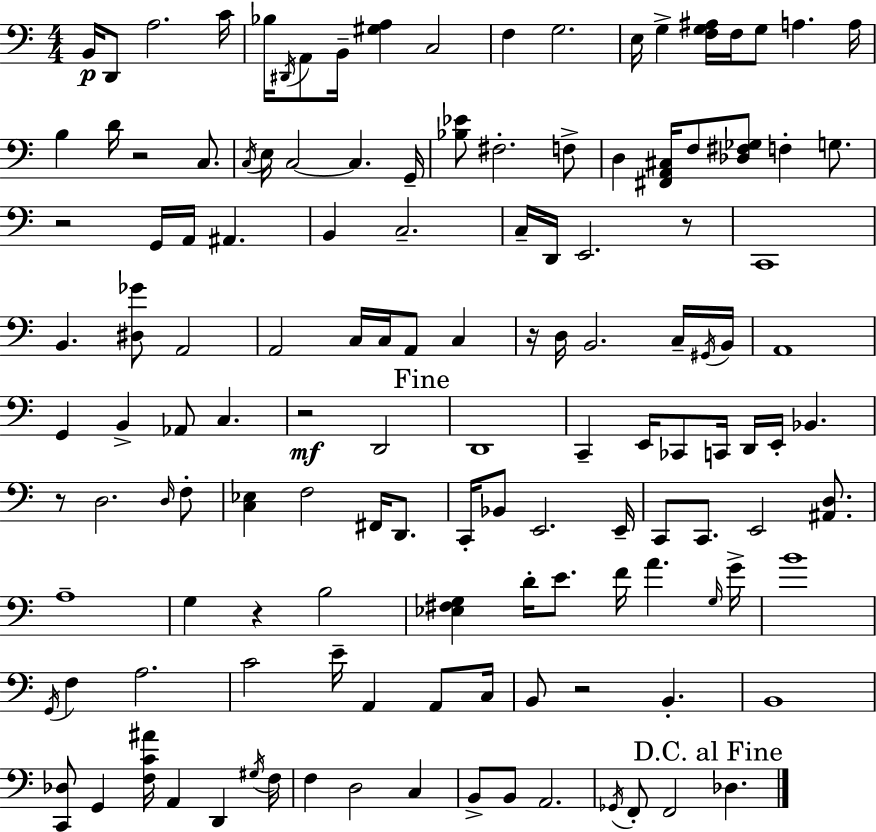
B2/s D2/e A3/h. C4/s Bb3/s {D#2/s} A2/e B2/s [G#3,A3]/q C3/h F3/q G3/h. E3/s G3/q [F3,G3,A#3]/s F3/s G3/e A3/q. A3/s B3/q D4/s R/h C3/e. {C3/s} E3/s C3/h C3/q. G2/s [Bb3,Eb4]/e F#3/h. F3/e D3/q [F#2,A2,C#3]/s F3/e [Db3,F#3,Gb3]/e F3/q G3/e. R/h G2/s A2/s A#2/q. B2/q C3/h. C3/s D2/s E2/h. R/e C2/w B2/q. [D#3,Gb4]/e A2/h A2/h C3/s C3/s A2/e C3/q R/s D3/s B2/h. C3/s {G#2/s} B2/s A2/w G2/q B2/q Ab2/e C3/q. R/h D2/h D2/w C2/q E2/s Cb2/e C2/s D2/s E2/s Bb2/q. R/e D3/h. {D3/s} F3/e [C3,Eb3]/q F3/h F#2/s D2/e. C2/s Bb2/e E2/h. E2/s C2/e C2/e. E2/h [A#2,D3]/e. A3/w G3/q R/q B3/h [Eb3,F#3,G3]/q D4/s E4/e. F4/s A4/q. {G3/s} G4/s B4/w {G2/s} F3/q A3/h. C4/h E4/s A2/q A2/e C3/s B2/e R/h B2/q. B2/w [C2,Db3]/e G2/q [F3,C4,A#4]/s A2/q D2/q {G#3/s} F3/s F3/q D3/h C3/q B2/e B2/e A2/h. {Gb2/s} F2/e F2/h Db3/q.